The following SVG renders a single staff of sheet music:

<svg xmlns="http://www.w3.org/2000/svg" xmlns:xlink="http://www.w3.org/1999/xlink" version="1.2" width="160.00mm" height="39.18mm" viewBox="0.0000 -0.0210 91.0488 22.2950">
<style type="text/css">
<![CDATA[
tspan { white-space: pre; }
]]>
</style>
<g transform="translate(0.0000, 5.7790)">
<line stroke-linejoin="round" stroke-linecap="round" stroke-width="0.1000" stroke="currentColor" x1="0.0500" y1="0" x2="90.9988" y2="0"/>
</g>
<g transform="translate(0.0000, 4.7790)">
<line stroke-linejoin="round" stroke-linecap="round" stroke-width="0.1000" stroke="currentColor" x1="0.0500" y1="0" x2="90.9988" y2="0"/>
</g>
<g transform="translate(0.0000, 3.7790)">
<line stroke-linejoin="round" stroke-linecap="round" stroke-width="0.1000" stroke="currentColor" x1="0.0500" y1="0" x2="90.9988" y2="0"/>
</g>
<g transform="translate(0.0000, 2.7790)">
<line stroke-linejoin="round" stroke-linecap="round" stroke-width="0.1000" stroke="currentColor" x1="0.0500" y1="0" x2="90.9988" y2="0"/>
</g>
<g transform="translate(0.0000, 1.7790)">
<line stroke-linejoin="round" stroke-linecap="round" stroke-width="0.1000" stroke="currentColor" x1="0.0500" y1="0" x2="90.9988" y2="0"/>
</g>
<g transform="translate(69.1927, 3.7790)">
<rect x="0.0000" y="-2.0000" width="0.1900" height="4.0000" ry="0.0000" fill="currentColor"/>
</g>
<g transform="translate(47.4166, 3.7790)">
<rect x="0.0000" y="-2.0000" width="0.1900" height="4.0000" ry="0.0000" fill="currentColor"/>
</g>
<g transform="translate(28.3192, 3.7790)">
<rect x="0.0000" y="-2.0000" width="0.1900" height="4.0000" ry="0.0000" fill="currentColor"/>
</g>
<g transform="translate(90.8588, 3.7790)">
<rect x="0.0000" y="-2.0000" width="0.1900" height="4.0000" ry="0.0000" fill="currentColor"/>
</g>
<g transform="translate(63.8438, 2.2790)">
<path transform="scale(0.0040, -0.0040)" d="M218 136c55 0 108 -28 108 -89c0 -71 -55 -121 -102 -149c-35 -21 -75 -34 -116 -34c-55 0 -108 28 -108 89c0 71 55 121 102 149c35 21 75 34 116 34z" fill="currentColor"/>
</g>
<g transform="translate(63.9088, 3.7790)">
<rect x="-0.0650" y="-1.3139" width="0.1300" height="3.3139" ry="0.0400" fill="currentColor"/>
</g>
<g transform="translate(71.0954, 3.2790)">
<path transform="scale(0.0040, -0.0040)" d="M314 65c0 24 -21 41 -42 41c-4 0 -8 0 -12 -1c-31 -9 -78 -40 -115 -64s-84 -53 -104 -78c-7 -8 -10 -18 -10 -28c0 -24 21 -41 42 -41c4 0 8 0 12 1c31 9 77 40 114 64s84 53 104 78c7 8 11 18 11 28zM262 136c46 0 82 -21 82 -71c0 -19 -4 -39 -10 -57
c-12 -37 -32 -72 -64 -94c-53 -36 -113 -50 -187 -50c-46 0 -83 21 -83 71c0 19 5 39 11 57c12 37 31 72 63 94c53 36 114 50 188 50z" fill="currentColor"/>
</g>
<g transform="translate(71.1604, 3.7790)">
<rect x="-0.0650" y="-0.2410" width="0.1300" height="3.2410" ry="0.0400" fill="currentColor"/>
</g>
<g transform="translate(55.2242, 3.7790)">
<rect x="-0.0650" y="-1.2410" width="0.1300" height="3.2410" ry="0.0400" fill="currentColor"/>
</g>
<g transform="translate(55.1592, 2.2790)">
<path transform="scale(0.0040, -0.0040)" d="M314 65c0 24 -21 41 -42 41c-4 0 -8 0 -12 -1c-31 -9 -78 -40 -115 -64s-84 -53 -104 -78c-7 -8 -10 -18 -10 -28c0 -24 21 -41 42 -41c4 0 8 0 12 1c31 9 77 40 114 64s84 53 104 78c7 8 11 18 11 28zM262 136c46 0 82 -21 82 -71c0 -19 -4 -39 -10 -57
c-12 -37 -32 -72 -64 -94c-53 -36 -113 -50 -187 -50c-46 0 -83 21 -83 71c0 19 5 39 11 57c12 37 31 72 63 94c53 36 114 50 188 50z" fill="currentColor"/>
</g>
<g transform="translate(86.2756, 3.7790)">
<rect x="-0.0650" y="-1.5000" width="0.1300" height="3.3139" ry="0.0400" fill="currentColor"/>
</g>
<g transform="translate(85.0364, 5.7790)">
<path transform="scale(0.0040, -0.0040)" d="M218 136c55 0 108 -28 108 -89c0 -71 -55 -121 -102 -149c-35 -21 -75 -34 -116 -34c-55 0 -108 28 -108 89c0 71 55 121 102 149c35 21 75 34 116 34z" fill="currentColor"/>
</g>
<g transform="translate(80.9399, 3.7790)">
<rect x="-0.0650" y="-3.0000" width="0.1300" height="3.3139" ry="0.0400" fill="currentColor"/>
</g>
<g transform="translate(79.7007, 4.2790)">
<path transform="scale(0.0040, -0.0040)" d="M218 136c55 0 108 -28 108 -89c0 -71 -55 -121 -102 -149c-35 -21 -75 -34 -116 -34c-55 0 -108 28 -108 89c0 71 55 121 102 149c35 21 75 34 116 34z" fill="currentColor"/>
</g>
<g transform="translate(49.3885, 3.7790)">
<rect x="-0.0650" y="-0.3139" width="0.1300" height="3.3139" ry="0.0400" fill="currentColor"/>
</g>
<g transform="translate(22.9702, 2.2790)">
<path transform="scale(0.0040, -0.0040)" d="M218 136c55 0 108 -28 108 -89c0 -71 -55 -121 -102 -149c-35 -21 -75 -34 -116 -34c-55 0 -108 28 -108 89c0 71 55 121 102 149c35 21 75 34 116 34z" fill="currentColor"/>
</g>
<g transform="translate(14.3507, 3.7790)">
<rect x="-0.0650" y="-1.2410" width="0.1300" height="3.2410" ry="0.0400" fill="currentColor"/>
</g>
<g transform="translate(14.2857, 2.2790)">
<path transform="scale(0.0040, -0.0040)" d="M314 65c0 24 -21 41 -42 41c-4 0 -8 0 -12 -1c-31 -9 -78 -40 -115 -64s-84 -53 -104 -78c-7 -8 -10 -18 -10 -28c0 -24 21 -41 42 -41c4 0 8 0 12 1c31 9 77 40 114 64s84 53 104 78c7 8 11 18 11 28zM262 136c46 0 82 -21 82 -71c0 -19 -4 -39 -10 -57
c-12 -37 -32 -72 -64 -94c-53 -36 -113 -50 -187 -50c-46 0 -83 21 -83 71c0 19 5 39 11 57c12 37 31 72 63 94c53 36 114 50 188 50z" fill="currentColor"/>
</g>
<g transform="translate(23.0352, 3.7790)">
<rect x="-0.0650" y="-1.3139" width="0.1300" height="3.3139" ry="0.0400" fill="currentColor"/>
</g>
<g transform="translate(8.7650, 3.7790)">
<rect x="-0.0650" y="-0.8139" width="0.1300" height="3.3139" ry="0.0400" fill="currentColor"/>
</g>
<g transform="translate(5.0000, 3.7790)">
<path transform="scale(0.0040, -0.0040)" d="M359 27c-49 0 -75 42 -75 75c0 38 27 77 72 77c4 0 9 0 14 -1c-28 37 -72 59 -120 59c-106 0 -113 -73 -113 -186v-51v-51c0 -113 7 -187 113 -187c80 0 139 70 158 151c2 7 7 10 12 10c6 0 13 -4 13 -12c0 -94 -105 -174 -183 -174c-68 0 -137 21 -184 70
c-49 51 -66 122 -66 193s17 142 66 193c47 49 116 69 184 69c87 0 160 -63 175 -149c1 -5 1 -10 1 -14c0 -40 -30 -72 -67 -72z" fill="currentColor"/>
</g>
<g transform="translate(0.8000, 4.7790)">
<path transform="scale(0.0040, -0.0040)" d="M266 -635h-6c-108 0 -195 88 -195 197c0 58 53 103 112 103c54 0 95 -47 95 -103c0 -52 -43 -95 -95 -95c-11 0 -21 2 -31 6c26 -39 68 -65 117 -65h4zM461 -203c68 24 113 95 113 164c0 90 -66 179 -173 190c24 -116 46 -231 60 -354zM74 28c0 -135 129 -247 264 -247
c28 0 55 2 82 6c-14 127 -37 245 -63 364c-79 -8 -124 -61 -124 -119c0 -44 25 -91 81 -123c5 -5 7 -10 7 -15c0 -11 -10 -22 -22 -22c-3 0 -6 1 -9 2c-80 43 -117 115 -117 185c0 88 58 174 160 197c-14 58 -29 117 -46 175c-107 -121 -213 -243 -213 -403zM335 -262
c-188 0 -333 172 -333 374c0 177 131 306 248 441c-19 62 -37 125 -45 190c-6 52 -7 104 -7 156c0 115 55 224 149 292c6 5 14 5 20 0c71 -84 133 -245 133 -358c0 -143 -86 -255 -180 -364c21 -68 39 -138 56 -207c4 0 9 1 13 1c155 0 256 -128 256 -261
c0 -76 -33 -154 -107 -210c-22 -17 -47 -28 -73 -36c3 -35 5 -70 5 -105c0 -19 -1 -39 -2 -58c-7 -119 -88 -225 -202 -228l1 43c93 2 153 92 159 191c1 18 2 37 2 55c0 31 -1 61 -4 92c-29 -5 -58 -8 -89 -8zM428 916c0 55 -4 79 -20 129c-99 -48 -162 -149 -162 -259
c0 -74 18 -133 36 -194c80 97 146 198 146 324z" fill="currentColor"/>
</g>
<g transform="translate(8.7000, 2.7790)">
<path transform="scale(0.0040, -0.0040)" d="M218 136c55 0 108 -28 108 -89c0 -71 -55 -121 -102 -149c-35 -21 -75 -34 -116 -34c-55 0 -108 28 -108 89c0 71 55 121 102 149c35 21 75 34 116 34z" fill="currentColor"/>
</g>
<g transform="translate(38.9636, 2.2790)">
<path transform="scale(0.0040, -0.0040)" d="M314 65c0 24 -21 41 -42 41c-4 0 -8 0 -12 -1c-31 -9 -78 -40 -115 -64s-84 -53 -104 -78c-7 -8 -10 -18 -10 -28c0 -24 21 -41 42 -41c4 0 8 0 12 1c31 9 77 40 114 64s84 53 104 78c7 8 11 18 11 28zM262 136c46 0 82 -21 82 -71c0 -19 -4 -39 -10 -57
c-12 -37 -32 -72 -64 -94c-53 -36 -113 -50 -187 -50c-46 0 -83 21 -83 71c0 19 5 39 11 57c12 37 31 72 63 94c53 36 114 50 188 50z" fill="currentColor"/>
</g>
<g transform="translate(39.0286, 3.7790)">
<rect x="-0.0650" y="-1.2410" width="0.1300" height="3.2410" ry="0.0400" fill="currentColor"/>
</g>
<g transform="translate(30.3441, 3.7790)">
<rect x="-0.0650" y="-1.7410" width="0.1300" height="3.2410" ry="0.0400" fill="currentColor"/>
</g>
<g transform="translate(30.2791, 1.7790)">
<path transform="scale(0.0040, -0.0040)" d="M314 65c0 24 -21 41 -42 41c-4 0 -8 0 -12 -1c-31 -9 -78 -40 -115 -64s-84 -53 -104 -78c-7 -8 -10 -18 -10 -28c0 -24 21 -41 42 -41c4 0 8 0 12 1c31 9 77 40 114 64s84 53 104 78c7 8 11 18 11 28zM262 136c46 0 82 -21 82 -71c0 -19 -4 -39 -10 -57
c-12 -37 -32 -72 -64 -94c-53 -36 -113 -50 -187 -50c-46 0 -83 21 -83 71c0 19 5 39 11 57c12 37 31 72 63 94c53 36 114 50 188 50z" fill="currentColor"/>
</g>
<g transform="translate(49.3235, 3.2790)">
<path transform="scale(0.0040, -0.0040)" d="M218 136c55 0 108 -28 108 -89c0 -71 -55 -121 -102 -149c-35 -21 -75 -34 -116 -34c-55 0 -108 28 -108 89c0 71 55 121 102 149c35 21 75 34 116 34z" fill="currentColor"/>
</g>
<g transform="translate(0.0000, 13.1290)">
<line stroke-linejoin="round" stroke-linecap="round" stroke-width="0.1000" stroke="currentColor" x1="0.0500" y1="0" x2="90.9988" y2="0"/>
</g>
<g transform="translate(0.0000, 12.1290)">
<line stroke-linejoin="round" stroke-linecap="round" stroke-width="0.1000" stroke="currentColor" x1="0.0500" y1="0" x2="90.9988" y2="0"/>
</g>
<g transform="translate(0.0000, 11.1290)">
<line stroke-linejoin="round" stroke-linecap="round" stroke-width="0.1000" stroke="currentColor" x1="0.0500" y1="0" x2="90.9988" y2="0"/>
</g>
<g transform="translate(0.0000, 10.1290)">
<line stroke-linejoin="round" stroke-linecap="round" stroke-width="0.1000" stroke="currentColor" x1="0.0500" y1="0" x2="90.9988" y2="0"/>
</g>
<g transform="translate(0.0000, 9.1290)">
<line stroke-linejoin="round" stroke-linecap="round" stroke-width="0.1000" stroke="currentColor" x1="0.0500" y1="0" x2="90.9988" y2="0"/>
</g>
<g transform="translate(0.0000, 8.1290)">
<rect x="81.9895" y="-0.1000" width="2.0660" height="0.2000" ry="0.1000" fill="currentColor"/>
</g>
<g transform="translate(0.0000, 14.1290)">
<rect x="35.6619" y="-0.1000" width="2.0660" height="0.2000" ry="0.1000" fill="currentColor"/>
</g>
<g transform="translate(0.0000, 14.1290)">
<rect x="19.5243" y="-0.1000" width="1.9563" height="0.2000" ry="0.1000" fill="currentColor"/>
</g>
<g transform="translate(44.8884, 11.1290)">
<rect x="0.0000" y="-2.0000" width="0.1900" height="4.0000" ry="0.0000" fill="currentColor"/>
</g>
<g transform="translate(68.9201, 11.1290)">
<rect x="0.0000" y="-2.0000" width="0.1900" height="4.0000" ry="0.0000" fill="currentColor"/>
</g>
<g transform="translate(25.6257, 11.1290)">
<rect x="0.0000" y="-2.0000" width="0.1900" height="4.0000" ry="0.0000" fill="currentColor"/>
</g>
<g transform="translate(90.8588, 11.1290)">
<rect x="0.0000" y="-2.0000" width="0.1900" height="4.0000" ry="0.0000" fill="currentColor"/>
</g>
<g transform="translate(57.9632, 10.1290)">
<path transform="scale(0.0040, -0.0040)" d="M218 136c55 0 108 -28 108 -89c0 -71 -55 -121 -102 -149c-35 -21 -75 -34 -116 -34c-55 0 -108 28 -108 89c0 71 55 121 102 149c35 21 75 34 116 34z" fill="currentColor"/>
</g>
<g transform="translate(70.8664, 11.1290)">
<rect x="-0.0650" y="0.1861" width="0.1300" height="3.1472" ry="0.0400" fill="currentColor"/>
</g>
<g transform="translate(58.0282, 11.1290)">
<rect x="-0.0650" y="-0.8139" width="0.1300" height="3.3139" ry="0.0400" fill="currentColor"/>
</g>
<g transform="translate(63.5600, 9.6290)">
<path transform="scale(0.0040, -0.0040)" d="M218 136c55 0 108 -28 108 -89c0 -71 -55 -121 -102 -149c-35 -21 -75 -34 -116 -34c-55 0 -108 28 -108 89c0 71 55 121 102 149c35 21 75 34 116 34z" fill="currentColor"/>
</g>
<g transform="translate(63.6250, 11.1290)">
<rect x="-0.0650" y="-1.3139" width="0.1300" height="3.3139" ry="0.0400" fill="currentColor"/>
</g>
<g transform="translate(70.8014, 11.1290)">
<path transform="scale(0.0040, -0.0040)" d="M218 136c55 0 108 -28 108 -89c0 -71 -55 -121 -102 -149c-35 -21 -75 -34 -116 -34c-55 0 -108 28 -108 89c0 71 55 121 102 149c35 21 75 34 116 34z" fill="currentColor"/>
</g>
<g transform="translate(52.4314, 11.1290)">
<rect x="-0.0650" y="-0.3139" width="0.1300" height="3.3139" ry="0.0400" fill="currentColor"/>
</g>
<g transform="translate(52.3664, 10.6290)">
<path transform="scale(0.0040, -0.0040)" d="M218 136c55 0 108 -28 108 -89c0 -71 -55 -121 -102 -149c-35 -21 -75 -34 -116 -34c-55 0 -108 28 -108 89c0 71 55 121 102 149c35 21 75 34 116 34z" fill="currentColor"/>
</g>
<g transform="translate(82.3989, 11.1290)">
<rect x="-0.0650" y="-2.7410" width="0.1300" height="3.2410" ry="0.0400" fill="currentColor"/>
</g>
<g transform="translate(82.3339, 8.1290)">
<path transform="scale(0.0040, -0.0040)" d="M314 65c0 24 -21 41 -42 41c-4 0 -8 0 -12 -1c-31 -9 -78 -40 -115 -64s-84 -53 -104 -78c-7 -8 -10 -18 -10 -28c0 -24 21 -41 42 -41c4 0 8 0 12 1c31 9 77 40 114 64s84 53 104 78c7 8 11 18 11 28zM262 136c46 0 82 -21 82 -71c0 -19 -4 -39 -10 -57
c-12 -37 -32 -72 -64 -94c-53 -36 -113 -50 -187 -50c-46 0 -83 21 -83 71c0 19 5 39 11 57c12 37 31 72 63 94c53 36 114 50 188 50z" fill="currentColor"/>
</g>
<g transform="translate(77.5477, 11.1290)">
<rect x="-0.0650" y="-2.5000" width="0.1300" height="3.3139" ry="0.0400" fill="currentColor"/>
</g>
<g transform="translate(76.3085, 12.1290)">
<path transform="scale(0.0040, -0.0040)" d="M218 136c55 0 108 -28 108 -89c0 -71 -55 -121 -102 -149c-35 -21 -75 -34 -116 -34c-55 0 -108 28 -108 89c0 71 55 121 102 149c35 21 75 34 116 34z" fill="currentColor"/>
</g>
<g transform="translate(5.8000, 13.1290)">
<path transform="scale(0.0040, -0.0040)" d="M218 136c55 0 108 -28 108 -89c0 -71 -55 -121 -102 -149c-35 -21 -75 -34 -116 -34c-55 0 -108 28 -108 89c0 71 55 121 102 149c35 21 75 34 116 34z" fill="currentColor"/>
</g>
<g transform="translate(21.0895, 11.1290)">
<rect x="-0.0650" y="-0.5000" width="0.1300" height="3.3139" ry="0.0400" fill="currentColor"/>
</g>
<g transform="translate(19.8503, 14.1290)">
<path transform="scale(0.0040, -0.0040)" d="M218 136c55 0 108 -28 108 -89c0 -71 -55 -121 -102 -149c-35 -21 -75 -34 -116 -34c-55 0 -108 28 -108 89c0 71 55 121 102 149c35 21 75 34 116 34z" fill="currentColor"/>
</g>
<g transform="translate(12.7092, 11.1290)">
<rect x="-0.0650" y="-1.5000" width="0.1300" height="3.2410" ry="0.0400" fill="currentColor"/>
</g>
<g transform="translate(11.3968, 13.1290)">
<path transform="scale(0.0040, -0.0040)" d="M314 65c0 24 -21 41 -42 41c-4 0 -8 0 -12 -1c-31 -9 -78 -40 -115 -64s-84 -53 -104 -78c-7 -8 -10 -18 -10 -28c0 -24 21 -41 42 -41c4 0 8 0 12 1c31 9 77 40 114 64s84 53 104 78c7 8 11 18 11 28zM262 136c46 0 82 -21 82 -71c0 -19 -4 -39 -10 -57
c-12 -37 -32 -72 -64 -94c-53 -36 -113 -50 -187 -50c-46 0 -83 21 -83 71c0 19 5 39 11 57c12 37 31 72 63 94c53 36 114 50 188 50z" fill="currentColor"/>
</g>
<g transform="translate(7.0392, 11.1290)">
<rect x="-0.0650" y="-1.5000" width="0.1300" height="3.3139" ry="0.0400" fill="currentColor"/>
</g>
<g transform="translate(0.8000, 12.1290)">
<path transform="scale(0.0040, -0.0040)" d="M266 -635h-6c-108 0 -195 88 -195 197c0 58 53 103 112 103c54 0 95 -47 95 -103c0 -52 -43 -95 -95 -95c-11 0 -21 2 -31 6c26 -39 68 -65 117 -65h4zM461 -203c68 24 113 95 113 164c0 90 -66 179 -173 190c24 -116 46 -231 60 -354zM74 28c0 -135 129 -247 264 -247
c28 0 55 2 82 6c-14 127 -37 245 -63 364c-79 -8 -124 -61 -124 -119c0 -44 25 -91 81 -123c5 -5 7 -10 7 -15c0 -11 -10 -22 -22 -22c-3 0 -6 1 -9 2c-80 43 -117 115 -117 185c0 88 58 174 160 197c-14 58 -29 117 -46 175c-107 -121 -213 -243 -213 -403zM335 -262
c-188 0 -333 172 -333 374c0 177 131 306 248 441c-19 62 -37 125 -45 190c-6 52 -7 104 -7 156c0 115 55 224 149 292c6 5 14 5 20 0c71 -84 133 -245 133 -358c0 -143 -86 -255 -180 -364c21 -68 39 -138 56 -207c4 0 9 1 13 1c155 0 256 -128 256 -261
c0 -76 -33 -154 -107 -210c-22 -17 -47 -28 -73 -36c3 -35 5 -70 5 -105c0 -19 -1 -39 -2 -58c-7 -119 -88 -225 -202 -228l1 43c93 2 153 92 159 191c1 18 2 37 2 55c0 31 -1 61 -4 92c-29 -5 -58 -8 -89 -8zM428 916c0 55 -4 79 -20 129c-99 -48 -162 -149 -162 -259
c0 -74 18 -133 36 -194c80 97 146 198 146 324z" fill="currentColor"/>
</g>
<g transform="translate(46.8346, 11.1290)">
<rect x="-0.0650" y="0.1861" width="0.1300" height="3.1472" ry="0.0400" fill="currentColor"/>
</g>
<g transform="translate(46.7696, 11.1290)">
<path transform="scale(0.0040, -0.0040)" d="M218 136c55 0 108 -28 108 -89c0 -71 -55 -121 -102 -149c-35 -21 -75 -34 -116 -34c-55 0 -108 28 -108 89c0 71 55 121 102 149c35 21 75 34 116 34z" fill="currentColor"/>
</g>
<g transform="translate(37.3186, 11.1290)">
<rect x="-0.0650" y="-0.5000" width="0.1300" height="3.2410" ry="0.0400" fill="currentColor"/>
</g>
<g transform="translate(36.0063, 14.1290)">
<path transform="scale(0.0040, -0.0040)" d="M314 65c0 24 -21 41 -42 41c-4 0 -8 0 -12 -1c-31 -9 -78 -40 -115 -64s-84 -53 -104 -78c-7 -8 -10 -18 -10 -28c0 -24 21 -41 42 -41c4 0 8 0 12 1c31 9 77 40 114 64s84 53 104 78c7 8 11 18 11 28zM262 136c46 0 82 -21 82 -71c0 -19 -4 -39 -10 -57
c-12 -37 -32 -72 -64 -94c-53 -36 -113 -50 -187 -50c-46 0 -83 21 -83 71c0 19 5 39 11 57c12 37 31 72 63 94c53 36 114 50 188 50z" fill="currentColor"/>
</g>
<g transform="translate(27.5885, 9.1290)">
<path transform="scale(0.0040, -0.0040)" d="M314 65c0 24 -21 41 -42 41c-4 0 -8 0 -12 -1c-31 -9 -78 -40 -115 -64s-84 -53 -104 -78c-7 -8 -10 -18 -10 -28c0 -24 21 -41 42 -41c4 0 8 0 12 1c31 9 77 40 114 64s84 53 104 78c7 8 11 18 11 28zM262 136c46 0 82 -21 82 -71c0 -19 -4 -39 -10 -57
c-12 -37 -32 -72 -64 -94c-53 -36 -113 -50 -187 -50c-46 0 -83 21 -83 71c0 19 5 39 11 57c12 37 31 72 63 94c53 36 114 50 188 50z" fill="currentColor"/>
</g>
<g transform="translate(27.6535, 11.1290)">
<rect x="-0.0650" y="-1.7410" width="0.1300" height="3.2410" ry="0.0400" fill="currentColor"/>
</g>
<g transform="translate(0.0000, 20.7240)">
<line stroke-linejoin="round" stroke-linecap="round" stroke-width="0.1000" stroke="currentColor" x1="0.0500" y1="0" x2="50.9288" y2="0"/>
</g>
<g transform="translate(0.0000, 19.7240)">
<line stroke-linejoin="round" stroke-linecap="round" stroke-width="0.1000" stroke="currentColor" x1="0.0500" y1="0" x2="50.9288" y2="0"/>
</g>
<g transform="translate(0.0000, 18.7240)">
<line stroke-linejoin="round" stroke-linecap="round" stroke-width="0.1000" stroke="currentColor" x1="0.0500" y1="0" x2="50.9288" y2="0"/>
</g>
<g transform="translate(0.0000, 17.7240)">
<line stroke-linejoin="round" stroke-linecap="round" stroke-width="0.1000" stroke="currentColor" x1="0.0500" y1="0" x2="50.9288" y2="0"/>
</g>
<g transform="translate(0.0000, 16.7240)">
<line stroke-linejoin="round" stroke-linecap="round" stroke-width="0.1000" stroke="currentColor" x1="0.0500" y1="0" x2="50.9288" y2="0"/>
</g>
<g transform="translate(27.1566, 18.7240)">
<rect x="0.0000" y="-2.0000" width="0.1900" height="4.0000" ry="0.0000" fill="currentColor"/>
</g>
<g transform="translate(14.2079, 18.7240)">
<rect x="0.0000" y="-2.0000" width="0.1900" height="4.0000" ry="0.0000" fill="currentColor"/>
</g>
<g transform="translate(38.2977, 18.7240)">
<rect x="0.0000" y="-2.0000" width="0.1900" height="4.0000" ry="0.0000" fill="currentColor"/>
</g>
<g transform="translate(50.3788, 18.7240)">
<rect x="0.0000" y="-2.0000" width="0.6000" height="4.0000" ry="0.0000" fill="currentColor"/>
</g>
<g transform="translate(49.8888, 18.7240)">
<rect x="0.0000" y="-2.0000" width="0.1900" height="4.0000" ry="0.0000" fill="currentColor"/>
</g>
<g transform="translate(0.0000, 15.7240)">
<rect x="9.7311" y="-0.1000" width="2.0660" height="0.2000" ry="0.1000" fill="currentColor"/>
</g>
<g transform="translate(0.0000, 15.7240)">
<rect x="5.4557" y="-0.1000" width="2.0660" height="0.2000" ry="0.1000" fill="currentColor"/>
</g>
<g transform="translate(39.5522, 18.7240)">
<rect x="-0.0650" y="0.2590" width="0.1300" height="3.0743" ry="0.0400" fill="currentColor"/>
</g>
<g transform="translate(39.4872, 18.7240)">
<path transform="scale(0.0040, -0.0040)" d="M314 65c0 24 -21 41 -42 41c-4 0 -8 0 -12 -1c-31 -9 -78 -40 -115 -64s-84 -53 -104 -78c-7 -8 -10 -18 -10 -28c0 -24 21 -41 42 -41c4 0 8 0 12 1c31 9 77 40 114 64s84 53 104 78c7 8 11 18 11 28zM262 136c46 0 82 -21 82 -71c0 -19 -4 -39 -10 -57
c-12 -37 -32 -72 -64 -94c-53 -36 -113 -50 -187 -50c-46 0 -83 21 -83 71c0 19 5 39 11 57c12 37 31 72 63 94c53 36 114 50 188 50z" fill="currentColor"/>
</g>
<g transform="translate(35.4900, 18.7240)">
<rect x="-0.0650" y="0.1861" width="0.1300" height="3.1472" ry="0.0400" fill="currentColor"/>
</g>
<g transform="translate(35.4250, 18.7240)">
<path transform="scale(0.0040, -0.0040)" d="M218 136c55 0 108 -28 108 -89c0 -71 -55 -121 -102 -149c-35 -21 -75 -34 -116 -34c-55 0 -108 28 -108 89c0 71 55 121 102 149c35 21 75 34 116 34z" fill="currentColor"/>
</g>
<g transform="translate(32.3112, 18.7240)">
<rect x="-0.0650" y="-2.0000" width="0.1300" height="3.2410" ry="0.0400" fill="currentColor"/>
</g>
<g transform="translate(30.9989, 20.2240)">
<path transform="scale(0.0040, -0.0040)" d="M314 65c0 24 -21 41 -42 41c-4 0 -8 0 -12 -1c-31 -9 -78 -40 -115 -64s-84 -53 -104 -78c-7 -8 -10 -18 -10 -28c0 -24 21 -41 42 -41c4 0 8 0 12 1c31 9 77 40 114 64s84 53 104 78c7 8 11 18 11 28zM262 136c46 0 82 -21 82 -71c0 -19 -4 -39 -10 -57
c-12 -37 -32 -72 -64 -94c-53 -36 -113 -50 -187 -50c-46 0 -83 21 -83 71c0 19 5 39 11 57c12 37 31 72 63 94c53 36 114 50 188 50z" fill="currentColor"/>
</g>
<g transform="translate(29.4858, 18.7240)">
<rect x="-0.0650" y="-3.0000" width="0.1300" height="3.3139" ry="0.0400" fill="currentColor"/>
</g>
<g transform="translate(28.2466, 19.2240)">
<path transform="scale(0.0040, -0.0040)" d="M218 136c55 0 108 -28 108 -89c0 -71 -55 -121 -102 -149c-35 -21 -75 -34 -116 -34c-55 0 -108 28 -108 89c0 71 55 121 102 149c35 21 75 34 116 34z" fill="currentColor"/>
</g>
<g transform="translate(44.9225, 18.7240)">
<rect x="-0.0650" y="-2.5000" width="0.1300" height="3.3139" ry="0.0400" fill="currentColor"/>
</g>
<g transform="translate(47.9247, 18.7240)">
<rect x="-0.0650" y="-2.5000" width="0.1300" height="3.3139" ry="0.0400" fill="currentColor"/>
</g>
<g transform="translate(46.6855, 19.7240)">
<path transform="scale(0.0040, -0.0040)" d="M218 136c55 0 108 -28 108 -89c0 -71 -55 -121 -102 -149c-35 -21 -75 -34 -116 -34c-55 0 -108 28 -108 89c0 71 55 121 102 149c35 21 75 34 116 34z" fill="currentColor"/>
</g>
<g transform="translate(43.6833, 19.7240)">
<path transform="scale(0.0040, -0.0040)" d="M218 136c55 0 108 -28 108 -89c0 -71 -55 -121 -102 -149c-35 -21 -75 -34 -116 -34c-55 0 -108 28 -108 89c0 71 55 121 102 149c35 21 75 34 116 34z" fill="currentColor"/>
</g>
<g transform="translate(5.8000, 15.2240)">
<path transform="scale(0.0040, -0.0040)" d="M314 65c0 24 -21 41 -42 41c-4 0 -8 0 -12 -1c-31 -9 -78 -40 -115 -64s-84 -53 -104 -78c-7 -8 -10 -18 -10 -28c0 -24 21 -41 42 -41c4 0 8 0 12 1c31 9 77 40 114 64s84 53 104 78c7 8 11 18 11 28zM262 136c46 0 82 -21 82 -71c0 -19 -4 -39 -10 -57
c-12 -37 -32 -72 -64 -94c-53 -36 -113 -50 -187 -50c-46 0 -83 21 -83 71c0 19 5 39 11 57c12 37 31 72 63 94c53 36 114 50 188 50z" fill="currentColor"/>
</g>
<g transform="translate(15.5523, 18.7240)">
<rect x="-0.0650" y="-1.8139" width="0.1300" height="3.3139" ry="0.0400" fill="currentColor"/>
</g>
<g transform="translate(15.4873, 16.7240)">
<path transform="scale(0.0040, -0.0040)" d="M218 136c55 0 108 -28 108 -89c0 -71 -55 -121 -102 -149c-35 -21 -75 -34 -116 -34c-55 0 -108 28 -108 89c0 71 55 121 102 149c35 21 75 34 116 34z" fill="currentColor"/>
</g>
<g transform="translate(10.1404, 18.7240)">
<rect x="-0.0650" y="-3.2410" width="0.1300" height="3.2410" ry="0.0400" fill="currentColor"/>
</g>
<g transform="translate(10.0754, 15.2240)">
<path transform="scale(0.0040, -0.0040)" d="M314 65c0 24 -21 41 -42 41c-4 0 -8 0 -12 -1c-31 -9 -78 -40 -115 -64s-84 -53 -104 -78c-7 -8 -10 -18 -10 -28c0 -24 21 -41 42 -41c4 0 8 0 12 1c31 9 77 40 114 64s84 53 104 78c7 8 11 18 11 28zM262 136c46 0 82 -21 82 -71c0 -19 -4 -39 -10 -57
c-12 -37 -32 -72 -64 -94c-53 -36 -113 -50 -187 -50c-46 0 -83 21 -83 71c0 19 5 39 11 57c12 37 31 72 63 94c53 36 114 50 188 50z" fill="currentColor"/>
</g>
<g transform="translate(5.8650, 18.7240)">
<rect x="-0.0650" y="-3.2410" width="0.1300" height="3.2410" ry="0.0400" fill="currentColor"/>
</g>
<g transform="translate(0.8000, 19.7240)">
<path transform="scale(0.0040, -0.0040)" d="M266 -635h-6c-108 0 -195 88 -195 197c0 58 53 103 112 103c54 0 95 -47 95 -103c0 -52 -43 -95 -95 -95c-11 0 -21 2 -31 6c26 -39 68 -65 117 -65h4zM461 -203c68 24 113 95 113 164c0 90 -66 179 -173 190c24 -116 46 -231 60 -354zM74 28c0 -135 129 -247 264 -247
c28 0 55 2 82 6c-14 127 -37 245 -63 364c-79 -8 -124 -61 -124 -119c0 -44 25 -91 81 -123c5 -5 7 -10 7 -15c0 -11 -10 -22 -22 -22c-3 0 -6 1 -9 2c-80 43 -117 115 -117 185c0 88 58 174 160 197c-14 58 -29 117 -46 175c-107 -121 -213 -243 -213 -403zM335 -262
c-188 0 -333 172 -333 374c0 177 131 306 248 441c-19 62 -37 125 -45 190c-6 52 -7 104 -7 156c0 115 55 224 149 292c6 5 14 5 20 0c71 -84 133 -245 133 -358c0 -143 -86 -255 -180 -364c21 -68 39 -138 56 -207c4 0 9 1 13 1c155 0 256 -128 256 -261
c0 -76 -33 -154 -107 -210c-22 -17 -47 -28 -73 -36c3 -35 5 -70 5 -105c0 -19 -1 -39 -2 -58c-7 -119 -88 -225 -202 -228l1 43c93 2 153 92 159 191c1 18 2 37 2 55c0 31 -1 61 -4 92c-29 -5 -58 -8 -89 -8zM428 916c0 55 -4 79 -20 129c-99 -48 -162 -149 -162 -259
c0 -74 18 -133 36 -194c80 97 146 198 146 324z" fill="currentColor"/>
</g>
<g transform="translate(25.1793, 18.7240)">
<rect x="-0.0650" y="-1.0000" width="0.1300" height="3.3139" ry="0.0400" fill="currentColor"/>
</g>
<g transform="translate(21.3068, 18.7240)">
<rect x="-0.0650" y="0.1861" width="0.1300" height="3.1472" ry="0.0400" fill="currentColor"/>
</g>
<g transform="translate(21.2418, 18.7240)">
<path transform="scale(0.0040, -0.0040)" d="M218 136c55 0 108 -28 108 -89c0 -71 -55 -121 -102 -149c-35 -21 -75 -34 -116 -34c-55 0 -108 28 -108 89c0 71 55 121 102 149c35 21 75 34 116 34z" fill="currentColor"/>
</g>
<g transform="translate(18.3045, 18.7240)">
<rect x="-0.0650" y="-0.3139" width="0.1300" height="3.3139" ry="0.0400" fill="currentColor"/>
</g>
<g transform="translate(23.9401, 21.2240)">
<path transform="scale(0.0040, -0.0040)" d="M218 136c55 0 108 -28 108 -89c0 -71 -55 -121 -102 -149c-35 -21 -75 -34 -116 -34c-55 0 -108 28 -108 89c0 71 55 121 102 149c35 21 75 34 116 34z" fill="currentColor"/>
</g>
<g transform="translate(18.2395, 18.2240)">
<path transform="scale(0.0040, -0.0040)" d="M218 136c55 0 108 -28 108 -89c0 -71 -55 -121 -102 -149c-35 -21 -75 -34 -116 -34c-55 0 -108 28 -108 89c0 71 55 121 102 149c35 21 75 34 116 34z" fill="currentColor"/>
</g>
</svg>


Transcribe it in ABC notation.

X:1
T:
M:C
L:1/8
K:C
d2 e4 e2 | f4 e4 | c2 e4 e2 | c4 A2 E2 |
E2 E4 C2 | f4 C4 | B2 c2 d2 e2 | B2 G2 a4 |
b4 b4 | f2 c2 B2 D2 | A2 F4 B2 | B4 G2 G2 |]